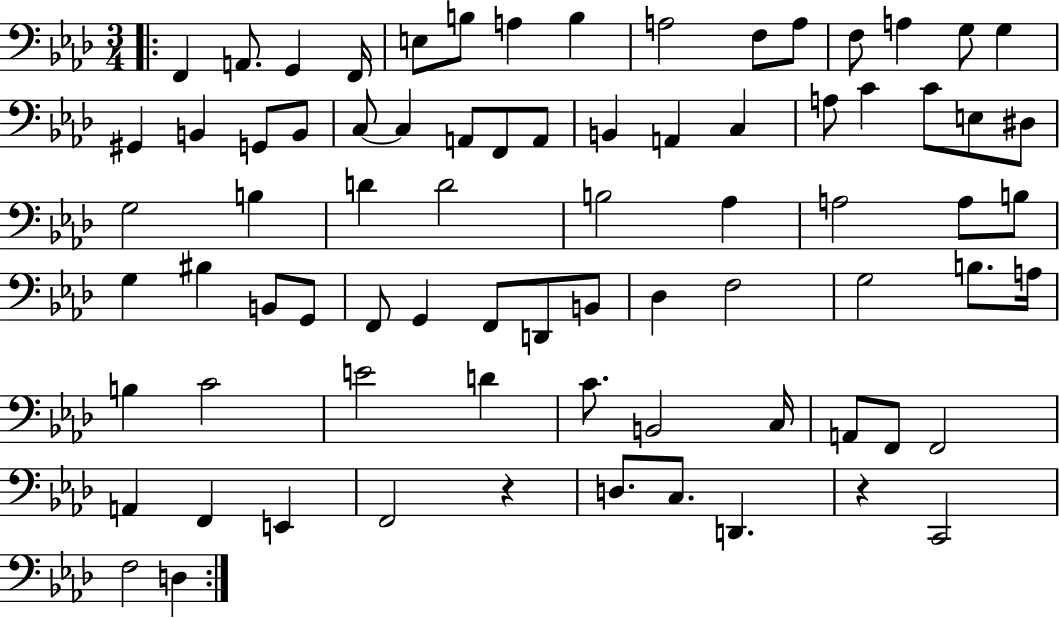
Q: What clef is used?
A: bass